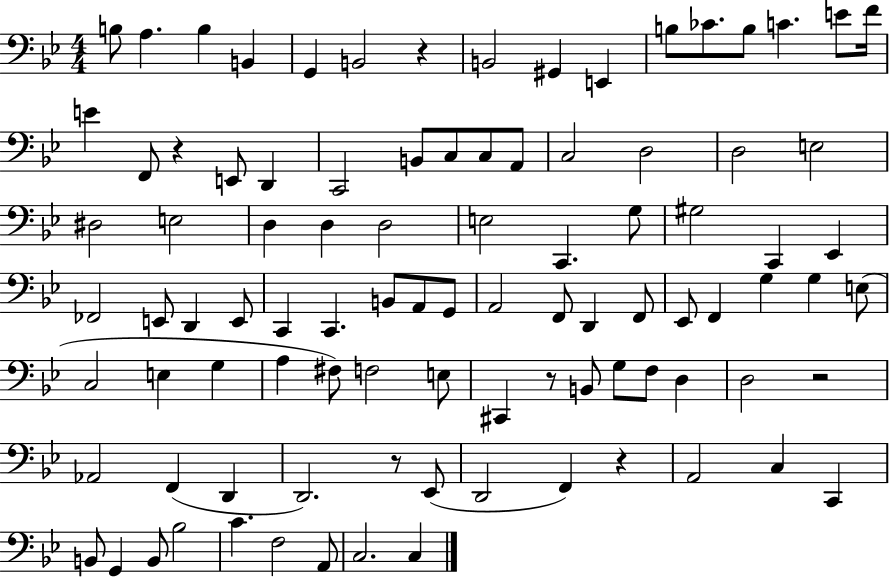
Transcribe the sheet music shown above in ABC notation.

X:1
T:
M:4/4
L:1/8
K:Bb clef=bass
=B, A,3 =B,2 =B,,2 | G,,2 =B,,4 z2 | =B,,4 ^G,,2 =E,,2 | =B, _C3/2 =B, =C3 =E F/2 |
=E2 F,, z2 =E,, D,,2 | C,,4 =B,, C, C, A,, | C,4 D,4 | D,4 =E,4 |
^D,4 =E,4 | D,2 D,2 D,4 | =E,4 C,,3 G, | ^G,4 C,,2 E,,2 |
_F,,4 =E,, D,,2 =E,, | C,,2 C,,3 =B,, A,, G,, | A,,4 F,, D,,2 F,, | E,, F,,2 G,2 G,2 (=E, |
C,4 =E,2 G,2 | A,2 ^F,) =F,4 =E, | ^C,,2 z =B,, G, F, D,2 | D,4 z4 |
_A,,4 (F,,2 D,,2 | D,,6) z (E,, | D,,4 F,,2) z2 | A,,4 C,2 C,,2 |
=B,, G,,2 =B,, _B,4 | C3 F,4 A,, | C,6 C,2 |]